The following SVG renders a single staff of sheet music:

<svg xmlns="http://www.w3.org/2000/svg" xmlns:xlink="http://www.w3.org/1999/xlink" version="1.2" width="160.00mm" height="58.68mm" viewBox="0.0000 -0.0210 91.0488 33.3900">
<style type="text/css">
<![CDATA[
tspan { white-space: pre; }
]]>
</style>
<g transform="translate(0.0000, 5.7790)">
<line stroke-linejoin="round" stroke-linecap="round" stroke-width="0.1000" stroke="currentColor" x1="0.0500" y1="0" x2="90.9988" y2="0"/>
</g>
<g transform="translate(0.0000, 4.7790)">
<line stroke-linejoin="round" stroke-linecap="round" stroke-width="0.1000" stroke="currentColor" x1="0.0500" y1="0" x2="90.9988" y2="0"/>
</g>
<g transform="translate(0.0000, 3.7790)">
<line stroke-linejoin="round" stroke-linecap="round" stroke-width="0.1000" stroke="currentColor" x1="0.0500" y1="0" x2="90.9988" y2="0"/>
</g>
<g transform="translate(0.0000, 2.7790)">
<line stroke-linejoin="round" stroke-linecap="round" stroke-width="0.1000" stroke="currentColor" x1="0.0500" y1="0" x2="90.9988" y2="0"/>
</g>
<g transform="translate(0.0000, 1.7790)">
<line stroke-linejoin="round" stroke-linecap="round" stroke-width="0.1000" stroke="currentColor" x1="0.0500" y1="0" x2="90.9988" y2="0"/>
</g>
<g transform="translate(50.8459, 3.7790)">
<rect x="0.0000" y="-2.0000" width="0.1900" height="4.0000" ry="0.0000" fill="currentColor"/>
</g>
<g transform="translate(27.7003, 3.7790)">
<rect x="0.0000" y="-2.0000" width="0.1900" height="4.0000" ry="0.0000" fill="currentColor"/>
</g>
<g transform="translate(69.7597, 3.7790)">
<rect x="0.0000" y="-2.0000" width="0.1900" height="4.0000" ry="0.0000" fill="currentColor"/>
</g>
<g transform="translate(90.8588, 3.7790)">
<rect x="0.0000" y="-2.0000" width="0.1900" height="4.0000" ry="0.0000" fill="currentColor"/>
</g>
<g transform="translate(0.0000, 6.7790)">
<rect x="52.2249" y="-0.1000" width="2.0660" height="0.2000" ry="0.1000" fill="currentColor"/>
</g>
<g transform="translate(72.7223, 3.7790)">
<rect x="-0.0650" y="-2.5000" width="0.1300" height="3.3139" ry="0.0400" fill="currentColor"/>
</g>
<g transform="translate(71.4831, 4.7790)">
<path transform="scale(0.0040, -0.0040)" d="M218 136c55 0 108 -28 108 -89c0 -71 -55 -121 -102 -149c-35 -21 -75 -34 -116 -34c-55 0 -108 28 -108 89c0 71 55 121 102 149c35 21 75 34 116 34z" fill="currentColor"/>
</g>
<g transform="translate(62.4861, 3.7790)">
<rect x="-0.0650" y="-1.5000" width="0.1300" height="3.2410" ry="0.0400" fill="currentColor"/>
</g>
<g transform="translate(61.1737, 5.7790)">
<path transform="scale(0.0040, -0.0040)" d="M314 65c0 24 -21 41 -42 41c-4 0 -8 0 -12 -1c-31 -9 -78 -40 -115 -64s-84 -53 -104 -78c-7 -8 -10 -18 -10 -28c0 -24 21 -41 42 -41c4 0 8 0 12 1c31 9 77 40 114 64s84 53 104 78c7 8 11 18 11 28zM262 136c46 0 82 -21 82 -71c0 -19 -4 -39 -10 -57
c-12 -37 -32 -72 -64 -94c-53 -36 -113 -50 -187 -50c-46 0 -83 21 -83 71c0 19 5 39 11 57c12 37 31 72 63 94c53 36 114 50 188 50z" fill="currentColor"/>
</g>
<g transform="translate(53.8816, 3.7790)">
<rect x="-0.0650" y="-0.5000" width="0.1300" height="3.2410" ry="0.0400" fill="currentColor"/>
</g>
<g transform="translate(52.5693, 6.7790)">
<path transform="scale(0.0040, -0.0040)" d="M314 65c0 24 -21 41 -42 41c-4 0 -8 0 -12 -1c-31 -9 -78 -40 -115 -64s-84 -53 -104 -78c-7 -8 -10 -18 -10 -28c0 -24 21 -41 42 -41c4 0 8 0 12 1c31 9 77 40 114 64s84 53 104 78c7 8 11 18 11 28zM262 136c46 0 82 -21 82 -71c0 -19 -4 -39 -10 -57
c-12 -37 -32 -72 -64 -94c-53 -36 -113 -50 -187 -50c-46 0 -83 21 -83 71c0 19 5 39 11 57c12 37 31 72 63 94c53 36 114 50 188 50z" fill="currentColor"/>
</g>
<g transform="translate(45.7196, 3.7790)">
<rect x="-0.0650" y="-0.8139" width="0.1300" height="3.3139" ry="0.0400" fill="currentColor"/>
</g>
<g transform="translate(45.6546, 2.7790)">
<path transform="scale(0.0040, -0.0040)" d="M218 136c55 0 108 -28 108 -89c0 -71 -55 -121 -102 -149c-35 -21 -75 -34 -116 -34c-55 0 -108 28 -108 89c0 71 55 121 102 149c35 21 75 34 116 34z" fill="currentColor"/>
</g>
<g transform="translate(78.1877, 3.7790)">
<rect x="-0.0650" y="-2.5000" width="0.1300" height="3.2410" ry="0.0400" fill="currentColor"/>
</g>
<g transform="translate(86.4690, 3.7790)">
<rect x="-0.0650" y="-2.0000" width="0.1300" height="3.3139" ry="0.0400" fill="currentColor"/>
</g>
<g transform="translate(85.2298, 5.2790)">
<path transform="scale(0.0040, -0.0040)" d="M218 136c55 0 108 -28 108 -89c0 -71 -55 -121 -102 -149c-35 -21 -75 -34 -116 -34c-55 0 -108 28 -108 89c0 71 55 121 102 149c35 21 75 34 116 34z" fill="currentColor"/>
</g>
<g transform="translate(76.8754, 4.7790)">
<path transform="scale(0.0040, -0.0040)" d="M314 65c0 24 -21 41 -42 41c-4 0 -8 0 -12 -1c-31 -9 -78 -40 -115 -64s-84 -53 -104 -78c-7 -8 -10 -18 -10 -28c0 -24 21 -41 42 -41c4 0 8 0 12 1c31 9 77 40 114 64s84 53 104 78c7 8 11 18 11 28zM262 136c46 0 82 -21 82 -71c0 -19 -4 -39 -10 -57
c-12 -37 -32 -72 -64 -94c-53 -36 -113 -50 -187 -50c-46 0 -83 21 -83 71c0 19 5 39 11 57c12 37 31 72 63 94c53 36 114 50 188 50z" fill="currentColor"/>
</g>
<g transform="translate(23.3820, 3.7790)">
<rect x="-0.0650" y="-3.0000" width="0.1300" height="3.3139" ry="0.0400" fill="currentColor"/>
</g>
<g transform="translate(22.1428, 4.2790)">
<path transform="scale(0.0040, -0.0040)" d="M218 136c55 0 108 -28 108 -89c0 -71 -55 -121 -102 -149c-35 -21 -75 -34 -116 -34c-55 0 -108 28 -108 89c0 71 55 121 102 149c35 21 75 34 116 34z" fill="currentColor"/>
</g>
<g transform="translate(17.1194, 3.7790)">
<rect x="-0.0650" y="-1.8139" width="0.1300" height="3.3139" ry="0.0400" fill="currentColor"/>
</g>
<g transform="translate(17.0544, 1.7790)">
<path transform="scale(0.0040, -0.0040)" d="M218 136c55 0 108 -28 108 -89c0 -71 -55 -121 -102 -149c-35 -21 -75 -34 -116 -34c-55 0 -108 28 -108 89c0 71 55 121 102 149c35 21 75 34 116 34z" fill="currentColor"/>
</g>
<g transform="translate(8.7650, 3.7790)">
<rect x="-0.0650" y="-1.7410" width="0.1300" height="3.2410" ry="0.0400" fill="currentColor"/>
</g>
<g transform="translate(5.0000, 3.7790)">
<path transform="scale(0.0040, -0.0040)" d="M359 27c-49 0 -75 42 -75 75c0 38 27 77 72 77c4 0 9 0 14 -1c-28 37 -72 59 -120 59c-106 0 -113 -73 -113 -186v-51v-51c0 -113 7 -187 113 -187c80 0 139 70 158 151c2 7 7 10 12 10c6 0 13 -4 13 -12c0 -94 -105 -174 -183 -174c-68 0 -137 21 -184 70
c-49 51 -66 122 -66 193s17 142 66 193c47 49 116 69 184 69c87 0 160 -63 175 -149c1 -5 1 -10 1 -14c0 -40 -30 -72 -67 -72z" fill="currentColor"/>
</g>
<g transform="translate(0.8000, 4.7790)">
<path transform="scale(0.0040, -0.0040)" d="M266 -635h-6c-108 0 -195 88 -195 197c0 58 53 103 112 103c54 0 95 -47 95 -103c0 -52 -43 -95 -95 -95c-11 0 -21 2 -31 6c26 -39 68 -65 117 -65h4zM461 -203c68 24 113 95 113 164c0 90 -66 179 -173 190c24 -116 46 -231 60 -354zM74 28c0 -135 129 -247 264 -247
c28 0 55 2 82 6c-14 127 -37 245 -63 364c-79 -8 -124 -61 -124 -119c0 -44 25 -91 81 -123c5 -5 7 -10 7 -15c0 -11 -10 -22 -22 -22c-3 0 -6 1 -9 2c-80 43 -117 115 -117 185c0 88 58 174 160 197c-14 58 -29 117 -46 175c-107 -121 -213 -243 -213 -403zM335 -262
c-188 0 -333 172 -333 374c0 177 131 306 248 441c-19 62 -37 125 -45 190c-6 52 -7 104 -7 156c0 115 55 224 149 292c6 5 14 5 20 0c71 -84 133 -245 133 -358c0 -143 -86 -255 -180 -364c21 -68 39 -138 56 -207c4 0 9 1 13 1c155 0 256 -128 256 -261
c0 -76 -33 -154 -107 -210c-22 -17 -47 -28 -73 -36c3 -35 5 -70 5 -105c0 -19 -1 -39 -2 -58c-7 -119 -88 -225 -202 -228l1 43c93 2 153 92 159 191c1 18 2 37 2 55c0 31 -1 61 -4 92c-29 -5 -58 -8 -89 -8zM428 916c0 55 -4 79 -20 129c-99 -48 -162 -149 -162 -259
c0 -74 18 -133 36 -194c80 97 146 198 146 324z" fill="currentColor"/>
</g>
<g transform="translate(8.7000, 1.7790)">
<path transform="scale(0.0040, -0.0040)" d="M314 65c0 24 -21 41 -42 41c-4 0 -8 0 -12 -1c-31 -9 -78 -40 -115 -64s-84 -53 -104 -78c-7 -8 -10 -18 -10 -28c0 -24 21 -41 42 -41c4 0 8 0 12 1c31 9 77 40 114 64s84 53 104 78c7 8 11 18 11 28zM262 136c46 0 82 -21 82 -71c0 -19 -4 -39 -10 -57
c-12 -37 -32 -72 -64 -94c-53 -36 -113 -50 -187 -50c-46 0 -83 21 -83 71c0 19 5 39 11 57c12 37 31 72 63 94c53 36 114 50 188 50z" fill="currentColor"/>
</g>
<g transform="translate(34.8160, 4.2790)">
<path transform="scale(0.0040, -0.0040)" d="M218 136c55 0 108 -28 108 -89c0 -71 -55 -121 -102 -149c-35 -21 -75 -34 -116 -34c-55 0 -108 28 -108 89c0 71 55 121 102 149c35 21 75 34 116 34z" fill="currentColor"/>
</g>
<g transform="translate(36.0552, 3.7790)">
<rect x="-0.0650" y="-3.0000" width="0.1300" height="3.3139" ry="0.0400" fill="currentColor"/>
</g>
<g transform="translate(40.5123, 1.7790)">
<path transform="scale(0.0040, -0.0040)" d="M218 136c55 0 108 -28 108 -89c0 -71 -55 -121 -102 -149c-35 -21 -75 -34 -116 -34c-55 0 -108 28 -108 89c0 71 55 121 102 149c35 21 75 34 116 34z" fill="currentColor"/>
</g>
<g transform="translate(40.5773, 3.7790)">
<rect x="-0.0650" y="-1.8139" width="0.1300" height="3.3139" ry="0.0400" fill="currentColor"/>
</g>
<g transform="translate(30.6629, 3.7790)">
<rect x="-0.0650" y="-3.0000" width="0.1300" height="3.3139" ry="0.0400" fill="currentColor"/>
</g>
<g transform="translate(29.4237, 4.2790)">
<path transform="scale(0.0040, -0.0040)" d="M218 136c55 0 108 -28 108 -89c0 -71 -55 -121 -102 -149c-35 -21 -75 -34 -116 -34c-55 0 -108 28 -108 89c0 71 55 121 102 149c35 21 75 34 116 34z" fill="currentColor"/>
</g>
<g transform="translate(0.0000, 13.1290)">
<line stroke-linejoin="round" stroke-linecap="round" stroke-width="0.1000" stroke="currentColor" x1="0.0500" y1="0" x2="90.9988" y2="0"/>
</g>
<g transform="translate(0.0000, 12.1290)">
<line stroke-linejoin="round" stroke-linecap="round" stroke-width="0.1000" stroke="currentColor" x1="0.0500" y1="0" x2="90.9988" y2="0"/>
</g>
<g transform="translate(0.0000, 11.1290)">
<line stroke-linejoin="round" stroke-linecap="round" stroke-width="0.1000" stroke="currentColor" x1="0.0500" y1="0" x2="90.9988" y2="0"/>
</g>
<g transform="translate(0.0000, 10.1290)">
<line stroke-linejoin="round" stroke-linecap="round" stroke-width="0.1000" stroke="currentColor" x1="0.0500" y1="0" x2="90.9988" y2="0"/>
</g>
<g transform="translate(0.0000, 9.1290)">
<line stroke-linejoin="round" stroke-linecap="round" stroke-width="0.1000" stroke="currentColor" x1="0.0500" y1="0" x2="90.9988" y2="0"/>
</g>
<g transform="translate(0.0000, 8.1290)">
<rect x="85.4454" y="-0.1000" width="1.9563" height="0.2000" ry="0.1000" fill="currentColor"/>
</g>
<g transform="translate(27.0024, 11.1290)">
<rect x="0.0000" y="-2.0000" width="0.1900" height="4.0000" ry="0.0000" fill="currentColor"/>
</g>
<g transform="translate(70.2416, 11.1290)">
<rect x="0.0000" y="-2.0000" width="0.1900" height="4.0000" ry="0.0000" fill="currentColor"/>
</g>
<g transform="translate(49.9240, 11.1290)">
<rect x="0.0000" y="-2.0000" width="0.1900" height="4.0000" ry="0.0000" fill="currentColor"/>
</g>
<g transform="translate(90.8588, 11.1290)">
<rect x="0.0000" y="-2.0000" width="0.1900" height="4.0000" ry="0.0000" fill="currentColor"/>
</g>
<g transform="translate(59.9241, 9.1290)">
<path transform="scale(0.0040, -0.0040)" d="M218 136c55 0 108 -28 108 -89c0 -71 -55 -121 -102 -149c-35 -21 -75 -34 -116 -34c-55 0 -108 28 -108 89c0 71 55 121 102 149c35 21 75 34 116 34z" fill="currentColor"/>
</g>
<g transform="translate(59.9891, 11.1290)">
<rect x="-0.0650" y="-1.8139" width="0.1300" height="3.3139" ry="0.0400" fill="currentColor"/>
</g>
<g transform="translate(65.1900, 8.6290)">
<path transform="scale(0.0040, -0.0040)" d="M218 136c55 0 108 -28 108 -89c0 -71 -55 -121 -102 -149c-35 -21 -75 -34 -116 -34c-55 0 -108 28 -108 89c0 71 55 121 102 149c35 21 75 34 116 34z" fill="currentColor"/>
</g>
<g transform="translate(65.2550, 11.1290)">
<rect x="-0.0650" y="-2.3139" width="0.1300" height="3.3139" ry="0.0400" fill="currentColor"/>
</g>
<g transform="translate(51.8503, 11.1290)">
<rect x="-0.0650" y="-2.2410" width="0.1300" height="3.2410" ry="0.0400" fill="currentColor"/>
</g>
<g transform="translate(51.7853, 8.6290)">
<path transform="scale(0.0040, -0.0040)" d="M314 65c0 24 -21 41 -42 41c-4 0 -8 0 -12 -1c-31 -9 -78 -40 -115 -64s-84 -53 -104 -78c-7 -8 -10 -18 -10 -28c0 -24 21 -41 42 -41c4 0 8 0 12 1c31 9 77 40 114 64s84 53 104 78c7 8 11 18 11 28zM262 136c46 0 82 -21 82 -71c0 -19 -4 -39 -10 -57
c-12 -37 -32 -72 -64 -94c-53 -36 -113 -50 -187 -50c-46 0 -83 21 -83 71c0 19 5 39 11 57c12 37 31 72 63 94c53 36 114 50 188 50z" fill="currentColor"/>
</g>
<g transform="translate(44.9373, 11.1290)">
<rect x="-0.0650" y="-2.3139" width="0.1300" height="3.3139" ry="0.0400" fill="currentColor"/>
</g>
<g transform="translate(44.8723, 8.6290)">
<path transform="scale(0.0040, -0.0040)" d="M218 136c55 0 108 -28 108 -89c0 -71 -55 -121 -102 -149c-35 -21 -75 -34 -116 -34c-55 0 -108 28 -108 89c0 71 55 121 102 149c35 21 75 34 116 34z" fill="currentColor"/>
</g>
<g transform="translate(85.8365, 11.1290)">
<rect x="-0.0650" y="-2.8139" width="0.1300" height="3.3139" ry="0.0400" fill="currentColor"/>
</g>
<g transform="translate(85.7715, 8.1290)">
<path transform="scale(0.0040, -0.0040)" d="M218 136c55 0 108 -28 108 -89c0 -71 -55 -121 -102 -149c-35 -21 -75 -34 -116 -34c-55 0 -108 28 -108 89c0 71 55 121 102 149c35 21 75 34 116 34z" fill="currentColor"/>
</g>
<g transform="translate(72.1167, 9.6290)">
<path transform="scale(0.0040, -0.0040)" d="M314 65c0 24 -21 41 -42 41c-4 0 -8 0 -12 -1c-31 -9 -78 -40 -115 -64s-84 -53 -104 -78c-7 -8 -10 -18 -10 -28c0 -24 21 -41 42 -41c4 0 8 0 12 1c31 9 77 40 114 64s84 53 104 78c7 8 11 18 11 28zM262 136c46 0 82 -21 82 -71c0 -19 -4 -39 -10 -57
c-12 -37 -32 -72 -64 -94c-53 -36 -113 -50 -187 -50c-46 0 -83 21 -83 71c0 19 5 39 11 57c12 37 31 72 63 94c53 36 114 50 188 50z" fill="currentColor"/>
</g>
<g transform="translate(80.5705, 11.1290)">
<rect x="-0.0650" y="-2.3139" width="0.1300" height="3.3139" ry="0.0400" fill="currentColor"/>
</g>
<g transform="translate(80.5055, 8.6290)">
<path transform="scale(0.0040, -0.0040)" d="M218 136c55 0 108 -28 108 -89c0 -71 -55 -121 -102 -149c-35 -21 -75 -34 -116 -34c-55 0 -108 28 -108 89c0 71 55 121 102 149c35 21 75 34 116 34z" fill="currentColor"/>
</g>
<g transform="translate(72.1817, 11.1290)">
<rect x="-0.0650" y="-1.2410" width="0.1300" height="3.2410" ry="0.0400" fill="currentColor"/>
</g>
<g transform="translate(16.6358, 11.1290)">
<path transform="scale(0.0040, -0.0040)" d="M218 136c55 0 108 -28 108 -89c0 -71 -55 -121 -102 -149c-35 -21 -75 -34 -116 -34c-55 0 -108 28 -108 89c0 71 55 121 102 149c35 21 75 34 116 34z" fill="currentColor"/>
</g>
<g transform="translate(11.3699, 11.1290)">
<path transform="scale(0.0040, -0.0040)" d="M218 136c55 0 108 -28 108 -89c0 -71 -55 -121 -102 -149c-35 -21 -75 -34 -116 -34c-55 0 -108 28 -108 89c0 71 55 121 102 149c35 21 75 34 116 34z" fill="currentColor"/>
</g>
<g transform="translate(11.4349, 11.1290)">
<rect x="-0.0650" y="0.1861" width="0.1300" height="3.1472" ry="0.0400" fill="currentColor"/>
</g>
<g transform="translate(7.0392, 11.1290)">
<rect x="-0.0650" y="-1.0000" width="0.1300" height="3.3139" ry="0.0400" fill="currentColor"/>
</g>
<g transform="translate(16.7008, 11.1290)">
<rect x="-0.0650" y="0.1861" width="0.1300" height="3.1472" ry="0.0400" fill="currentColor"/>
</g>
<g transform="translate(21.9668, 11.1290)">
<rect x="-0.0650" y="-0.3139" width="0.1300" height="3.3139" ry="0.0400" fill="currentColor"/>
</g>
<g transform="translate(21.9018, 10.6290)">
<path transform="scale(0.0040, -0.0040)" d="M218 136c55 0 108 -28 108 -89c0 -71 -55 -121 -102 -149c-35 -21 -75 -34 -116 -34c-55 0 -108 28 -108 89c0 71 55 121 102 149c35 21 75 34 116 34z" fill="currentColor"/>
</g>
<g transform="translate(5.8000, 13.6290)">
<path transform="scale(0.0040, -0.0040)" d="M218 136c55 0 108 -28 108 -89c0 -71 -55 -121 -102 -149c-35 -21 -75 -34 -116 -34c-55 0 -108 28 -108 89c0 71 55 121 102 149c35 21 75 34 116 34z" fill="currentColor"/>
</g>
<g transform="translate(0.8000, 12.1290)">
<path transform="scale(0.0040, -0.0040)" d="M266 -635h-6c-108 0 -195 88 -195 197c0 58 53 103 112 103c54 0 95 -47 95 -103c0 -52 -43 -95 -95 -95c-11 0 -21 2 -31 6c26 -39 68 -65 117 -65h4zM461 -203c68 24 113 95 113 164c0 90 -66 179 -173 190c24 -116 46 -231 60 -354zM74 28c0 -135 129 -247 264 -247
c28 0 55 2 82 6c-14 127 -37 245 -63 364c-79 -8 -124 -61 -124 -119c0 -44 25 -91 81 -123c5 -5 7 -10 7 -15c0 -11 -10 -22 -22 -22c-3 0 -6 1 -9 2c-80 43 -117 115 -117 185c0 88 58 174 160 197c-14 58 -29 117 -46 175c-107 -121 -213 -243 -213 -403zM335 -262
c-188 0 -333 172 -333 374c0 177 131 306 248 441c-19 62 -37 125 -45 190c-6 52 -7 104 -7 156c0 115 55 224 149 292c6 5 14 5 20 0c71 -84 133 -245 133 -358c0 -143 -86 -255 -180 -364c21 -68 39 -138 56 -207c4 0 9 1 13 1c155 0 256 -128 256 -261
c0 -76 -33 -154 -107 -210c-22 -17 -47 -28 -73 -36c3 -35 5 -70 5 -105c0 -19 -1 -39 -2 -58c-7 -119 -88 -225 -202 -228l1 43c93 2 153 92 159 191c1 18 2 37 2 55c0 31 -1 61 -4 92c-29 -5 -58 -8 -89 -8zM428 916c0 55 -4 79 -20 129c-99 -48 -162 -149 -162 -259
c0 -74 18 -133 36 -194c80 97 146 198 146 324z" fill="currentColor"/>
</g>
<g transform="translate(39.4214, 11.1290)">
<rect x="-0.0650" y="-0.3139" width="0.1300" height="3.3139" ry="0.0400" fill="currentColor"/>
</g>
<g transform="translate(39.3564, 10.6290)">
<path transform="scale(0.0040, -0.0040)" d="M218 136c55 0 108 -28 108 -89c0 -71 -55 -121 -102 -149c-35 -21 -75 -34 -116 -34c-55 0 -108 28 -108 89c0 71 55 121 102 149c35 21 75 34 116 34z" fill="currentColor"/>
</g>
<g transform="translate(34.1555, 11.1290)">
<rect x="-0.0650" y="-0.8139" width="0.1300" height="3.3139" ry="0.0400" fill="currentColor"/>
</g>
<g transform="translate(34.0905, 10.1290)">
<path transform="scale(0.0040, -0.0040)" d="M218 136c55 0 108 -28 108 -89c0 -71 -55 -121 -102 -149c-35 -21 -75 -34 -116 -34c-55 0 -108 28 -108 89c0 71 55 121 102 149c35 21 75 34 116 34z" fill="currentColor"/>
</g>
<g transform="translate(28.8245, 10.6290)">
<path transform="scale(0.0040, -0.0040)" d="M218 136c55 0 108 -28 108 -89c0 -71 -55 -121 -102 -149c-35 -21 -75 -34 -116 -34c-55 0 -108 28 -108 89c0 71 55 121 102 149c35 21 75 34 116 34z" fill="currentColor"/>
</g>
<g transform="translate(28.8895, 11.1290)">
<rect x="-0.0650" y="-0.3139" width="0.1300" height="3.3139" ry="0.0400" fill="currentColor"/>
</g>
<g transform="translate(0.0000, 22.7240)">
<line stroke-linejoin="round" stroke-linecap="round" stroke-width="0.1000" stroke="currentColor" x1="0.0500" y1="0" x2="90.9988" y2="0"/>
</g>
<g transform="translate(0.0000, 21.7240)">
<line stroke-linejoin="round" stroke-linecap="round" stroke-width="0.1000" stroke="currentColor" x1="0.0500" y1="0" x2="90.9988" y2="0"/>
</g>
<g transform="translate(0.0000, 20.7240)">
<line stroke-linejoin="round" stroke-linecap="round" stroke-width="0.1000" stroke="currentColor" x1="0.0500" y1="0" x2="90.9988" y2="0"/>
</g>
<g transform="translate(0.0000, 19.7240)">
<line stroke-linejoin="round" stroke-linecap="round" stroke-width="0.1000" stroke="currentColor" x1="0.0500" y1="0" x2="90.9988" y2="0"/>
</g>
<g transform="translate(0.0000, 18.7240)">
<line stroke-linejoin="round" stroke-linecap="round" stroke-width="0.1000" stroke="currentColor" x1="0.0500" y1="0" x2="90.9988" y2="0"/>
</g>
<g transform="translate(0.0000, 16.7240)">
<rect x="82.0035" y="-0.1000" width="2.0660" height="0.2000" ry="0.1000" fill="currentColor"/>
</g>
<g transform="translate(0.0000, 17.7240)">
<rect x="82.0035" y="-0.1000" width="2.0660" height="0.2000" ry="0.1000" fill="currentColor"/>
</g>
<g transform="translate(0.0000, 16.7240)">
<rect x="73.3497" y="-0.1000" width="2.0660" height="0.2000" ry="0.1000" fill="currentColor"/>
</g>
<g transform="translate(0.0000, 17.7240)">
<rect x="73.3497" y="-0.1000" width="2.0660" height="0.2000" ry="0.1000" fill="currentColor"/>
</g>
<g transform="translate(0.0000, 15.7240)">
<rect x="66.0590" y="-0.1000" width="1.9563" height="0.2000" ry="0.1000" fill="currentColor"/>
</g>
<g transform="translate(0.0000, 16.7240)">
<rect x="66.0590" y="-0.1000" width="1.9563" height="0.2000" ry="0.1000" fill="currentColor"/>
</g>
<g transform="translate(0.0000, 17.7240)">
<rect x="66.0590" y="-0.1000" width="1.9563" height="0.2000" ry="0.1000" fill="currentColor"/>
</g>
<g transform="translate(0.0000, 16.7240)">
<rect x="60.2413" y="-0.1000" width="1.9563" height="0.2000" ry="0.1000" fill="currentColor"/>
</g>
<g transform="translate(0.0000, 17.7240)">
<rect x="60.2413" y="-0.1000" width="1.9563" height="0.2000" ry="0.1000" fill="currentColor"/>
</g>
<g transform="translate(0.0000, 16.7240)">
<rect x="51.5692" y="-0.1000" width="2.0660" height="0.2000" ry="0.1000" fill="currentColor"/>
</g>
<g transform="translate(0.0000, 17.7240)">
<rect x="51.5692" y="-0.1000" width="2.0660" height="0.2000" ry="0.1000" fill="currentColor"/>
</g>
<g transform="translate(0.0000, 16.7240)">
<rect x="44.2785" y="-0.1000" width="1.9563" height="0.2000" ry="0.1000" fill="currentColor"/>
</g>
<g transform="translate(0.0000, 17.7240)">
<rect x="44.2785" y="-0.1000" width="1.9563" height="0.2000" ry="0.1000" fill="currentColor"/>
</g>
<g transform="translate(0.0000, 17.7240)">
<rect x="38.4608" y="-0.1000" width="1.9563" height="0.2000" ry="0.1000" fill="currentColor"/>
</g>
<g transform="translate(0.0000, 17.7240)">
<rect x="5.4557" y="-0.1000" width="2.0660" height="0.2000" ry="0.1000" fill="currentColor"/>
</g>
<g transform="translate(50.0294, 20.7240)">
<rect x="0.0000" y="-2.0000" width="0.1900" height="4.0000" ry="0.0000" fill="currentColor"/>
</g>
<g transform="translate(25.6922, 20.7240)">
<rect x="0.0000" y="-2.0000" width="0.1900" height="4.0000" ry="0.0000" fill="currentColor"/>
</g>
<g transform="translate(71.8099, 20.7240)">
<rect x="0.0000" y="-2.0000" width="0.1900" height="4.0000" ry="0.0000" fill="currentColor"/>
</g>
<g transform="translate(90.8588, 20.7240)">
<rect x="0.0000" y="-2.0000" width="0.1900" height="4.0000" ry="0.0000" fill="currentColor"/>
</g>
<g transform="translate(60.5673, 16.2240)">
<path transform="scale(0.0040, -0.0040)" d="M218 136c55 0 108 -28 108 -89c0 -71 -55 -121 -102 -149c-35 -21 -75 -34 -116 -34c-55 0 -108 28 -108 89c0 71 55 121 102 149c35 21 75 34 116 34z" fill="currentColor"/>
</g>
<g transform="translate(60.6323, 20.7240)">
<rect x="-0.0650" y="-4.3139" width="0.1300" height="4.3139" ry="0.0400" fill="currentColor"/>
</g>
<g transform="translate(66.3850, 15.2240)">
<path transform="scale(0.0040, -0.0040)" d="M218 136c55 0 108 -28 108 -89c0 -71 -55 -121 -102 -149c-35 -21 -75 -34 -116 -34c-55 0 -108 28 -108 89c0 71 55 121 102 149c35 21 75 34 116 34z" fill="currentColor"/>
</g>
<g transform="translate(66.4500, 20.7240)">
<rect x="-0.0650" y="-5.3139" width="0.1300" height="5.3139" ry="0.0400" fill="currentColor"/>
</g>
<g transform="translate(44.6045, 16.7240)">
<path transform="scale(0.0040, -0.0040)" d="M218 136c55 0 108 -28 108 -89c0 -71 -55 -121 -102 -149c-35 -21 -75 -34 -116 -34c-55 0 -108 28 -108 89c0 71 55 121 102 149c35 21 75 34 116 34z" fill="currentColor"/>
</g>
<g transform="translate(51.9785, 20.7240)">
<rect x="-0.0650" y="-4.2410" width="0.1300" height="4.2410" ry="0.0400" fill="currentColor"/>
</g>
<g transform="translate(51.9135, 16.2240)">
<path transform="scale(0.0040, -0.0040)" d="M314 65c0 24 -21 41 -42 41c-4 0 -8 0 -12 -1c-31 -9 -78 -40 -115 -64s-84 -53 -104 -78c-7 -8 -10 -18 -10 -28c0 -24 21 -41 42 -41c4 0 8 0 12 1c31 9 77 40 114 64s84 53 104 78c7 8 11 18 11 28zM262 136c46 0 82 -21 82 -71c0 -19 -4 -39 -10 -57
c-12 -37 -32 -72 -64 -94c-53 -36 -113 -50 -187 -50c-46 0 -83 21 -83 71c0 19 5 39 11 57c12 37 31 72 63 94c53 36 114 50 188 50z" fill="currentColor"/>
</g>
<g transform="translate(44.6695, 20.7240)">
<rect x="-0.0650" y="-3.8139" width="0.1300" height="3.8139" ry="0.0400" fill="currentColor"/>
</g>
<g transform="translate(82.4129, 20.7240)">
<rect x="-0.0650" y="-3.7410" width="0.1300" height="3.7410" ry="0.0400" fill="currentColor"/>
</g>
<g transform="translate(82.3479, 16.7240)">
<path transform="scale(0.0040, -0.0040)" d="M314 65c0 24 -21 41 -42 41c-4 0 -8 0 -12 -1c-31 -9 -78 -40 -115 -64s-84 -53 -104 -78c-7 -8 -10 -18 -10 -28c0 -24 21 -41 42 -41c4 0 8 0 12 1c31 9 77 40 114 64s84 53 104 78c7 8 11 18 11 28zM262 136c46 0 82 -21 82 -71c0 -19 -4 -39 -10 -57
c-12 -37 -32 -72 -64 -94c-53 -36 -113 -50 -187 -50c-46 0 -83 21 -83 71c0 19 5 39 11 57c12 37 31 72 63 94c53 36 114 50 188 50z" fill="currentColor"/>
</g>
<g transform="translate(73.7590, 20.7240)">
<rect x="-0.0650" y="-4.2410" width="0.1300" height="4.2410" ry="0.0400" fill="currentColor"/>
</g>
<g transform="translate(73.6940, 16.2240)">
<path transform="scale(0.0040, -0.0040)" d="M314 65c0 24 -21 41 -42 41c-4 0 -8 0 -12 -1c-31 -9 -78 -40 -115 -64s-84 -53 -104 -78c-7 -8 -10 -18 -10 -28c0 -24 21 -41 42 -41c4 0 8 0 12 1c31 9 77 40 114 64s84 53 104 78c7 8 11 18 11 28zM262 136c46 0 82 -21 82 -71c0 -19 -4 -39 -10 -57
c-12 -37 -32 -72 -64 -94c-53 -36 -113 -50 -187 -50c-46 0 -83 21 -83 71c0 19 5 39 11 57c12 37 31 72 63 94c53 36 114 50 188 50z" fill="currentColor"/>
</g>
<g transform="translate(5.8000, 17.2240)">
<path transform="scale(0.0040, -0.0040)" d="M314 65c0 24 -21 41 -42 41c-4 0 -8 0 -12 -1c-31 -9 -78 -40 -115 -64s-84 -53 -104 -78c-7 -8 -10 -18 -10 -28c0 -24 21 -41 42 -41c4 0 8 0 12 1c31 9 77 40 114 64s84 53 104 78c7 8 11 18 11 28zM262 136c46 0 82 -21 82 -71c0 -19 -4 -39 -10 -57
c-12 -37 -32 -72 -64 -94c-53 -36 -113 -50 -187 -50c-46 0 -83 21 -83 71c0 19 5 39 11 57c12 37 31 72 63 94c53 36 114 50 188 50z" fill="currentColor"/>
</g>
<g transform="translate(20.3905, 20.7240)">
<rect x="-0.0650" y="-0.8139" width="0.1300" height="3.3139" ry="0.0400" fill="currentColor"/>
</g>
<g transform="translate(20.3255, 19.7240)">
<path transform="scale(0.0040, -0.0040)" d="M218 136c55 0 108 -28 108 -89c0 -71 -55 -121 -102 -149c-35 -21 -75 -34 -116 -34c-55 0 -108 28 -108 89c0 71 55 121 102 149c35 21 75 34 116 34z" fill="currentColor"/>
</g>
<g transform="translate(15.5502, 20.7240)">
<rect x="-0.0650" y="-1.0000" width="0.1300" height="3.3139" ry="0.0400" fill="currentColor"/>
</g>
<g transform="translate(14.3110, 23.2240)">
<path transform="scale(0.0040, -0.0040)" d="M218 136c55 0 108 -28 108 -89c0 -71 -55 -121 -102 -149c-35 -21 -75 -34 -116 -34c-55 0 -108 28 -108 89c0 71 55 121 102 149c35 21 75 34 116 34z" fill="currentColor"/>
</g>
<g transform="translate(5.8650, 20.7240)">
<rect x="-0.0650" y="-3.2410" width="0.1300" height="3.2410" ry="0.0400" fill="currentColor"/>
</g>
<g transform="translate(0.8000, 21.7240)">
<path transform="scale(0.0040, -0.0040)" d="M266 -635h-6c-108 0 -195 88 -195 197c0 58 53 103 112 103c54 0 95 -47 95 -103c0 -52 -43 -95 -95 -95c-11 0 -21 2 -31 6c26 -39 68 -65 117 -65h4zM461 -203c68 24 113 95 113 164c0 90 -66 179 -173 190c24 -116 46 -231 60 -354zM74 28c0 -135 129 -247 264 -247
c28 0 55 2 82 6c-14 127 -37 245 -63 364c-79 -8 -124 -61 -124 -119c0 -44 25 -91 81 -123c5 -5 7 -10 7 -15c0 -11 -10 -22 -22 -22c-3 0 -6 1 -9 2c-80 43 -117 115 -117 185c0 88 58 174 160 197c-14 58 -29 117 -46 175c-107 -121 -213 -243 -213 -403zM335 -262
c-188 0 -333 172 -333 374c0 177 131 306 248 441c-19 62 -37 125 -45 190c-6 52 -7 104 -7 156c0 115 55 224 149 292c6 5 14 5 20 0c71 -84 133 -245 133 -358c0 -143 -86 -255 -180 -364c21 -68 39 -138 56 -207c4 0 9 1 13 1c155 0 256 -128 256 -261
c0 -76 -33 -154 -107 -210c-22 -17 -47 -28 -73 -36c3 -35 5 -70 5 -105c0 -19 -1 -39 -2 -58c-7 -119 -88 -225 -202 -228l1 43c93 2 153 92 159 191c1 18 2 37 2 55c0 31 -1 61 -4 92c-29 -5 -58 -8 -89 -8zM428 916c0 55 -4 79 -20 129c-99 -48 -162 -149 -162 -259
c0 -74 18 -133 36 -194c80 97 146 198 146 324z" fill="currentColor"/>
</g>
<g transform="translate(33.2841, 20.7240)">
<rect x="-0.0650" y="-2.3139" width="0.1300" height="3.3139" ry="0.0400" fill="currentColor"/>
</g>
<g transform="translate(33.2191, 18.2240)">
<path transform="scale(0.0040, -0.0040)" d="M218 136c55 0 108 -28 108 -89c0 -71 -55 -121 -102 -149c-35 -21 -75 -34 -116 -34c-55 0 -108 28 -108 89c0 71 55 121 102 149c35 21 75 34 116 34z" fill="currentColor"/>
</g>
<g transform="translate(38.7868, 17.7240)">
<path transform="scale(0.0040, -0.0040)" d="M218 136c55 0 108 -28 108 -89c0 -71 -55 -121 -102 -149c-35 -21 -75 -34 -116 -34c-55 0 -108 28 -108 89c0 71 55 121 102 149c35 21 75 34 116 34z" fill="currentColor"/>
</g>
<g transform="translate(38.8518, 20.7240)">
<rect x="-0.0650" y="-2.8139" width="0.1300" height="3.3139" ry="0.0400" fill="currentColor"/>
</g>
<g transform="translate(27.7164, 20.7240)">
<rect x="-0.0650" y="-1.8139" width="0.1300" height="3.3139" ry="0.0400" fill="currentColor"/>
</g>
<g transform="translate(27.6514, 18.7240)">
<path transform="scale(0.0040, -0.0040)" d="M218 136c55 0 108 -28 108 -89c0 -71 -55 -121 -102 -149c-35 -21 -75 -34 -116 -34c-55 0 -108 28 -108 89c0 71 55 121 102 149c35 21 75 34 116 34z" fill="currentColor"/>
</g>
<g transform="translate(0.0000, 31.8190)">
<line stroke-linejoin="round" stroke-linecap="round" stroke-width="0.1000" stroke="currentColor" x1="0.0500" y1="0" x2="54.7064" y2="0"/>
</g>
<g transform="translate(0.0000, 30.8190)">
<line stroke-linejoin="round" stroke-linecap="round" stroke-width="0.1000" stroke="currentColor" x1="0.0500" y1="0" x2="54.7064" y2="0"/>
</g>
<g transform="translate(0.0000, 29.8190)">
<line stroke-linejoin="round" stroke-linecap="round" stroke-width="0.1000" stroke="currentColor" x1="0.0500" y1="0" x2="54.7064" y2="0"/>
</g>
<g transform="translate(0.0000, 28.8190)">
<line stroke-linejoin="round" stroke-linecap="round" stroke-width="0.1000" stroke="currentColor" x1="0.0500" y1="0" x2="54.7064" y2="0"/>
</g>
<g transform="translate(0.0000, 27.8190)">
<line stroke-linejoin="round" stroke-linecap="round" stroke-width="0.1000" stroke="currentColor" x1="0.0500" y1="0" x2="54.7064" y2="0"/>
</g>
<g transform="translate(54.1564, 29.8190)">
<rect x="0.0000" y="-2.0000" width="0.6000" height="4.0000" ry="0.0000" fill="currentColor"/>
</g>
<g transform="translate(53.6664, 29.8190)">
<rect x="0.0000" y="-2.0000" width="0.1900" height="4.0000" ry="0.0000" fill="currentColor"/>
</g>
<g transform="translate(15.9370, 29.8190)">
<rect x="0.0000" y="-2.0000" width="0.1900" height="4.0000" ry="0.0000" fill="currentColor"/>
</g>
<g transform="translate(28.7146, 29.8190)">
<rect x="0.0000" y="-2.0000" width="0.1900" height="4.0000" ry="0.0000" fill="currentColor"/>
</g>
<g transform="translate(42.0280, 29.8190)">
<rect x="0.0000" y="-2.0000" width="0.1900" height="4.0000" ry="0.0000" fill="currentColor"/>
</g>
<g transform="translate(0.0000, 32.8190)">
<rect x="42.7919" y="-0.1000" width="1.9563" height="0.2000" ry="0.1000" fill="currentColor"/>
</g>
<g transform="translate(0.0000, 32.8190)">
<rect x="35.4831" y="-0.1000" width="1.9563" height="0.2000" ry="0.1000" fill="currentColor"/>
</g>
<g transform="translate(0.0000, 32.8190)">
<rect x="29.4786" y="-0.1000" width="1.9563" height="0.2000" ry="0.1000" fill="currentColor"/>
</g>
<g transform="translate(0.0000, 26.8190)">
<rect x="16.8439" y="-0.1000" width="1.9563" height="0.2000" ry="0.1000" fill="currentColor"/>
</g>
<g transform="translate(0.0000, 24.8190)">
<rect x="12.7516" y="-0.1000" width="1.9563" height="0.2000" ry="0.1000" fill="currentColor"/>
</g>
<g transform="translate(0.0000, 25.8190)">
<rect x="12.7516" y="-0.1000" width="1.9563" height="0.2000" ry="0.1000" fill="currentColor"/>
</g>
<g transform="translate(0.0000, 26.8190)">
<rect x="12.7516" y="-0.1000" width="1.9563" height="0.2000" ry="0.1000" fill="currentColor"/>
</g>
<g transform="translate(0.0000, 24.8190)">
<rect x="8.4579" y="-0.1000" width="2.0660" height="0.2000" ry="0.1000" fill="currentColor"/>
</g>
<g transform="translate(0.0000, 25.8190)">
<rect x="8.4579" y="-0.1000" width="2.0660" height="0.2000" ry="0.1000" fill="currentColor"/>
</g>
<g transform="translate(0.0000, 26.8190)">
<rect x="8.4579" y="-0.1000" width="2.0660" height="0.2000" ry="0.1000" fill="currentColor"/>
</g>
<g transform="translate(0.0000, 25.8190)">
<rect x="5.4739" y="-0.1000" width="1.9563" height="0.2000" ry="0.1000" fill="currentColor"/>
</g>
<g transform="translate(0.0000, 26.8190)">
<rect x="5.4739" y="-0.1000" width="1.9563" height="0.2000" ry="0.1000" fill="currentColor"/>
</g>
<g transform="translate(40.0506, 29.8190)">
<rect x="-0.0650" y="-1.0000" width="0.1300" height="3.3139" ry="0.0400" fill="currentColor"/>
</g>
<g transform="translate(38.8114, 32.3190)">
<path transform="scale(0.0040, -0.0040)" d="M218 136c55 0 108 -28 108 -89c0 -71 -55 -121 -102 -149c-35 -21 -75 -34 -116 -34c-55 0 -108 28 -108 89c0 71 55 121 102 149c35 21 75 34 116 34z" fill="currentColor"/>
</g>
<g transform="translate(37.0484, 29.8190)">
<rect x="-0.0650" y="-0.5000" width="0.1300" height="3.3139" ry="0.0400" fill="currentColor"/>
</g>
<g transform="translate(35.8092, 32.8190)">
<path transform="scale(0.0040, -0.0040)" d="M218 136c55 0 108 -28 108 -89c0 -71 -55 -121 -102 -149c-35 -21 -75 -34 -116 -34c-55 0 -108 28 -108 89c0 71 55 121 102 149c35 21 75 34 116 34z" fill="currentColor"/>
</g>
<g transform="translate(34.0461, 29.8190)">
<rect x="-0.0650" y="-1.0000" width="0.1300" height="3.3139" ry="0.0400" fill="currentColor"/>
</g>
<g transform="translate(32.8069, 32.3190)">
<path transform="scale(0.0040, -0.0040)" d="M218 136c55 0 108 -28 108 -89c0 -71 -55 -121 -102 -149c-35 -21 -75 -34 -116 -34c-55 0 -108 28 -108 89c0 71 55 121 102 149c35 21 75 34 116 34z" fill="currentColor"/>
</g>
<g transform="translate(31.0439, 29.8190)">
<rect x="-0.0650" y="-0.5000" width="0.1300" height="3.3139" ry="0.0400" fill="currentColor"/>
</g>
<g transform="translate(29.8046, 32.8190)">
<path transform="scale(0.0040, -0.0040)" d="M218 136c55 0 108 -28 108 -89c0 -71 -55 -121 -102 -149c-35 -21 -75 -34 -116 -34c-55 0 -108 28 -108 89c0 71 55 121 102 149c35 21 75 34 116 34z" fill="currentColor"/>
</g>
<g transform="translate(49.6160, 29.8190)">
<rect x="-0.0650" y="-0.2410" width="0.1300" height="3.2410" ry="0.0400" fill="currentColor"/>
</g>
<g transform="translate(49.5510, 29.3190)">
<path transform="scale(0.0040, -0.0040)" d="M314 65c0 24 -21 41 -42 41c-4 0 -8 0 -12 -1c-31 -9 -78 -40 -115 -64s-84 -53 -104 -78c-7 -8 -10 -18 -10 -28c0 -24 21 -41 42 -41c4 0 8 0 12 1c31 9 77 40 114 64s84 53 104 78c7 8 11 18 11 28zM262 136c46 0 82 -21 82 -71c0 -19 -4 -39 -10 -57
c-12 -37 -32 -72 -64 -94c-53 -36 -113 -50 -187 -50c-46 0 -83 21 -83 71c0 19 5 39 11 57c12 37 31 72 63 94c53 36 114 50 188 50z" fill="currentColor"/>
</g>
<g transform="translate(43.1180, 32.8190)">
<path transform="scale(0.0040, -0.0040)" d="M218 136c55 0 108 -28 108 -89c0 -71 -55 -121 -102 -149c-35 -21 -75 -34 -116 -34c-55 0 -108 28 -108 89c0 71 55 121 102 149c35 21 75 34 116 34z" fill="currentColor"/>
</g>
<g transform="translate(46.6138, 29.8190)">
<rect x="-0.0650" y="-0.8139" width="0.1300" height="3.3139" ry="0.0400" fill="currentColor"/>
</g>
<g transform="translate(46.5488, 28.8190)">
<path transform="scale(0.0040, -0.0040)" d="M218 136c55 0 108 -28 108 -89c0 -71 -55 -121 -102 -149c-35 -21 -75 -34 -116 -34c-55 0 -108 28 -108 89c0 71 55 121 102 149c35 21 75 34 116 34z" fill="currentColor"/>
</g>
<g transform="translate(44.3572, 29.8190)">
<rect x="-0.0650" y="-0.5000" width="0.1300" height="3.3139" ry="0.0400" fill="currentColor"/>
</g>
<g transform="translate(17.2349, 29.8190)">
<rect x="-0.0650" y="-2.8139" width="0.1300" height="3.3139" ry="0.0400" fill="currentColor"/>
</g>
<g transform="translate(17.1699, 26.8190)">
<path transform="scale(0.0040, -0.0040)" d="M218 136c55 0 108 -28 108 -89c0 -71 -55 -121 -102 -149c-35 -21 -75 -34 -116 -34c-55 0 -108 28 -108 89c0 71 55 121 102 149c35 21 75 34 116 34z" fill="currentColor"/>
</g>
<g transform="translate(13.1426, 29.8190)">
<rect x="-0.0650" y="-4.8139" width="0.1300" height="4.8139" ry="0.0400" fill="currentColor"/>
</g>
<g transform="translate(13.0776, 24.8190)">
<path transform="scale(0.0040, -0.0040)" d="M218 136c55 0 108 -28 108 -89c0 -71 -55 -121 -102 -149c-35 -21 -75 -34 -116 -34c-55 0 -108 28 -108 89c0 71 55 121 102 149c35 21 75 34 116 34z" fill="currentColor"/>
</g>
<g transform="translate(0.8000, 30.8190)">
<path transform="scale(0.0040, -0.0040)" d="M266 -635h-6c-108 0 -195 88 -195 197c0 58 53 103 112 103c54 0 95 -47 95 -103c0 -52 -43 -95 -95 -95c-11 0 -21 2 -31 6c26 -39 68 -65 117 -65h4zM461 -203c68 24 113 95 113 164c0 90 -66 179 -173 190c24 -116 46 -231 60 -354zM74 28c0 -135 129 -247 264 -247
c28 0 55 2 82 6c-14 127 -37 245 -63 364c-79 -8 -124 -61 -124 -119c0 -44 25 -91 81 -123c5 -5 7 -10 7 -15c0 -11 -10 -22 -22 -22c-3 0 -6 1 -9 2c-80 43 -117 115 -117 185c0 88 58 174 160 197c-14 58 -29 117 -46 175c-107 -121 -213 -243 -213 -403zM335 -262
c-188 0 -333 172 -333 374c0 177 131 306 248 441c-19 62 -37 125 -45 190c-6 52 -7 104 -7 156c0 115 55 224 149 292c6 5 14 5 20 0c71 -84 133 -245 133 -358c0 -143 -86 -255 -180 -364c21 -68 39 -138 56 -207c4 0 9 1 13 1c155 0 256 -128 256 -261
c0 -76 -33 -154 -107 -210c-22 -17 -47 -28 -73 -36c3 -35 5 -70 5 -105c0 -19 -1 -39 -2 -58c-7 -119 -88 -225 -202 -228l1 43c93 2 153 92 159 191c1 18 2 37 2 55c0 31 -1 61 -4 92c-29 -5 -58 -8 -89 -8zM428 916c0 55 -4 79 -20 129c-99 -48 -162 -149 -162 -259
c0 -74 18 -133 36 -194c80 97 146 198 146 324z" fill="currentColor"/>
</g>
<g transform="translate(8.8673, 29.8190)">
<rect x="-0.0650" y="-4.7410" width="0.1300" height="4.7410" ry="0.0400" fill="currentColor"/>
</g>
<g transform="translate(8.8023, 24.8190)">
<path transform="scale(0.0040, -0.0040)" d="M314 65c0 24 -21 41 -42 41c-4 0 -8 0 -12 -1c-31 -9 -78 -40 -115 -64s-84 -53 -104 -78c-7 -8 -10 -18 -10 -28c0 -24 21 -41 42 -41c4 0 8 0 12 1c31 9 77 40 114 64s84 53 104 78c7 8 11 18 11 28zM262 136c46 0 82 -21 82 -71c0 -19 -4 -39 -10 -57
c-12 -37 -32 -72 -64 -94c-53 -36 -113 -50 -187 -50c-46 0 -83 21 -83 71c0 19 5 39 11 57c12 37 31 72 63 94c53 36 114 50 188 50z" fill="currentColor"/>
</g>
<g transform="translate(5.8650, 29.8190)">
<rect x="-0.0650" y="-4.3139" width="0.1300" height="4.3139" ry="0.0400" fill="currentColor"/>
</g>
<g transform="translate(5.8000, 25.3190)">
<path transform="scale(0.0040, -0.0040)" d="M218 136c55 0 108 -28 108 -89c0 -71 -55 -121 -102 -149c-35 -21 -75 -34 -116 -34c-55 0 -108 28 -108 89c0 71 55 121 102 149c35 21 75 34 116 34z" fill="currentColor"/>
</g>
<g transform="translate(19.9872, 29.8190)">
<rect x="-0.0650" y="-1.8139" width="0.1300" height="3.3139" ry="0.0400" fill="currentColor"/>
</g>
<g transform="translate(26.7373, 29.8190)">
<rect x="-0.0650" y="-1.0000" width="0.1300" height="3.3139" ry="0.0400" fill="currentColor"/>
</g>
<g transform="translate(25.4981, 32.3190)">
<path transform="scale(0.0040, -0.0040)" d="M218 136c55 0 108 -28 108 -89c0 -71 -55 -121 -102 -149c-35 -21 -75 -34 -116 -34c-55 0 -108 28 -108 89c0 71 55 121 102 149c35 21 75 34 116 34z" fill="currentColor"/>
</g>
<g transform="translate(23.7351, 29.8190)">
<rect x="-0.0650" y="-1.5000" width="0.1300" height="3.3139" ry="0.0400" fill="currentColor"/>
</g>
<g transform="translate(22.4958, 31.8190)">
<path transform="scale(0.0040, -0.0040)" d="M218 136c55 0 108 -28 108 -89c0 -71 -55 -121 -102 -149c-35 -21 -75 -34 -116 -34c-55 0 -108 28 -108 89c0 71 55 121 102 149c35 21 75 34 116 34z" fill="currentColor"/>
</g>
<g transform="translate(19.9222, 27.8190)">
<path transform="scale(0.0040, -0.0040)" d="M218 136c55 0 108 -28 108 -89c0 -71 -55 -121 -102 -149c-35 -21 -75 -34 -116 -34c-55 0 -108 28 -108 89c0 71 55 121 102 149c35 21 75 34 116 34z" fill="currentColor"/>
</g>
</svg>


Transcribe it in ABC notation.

X:1
T:
M:C
L:1/8
K:C
f4 f2 A2 | A2 A2 f2 d2 | C4 E4 | G2 G4 F2 |
D2 B2 B2 c2 | c2 d2 c2 g2 | g4 f2 g2 | e4 g2 a2 |
b4 D2 d2 | f2 g2 a2 c'2 | d'4 d'2 f'2 | d'4 c'4 |
d'2 e'4 e'2 | a2 f2 E2 D2 | C2 D2 C2 D2 | C2 d2 c4 |]